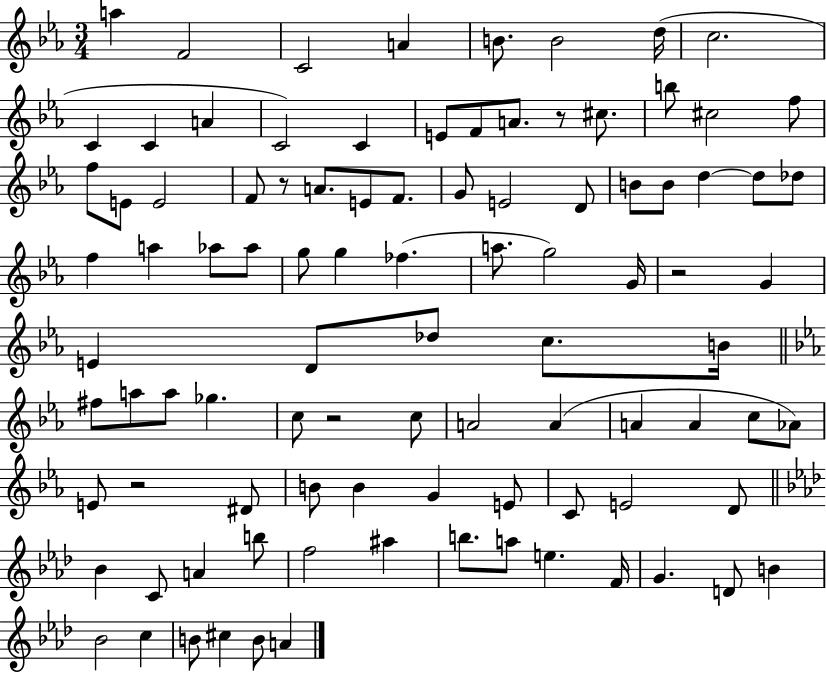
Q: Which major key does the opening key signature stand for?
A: Eb major